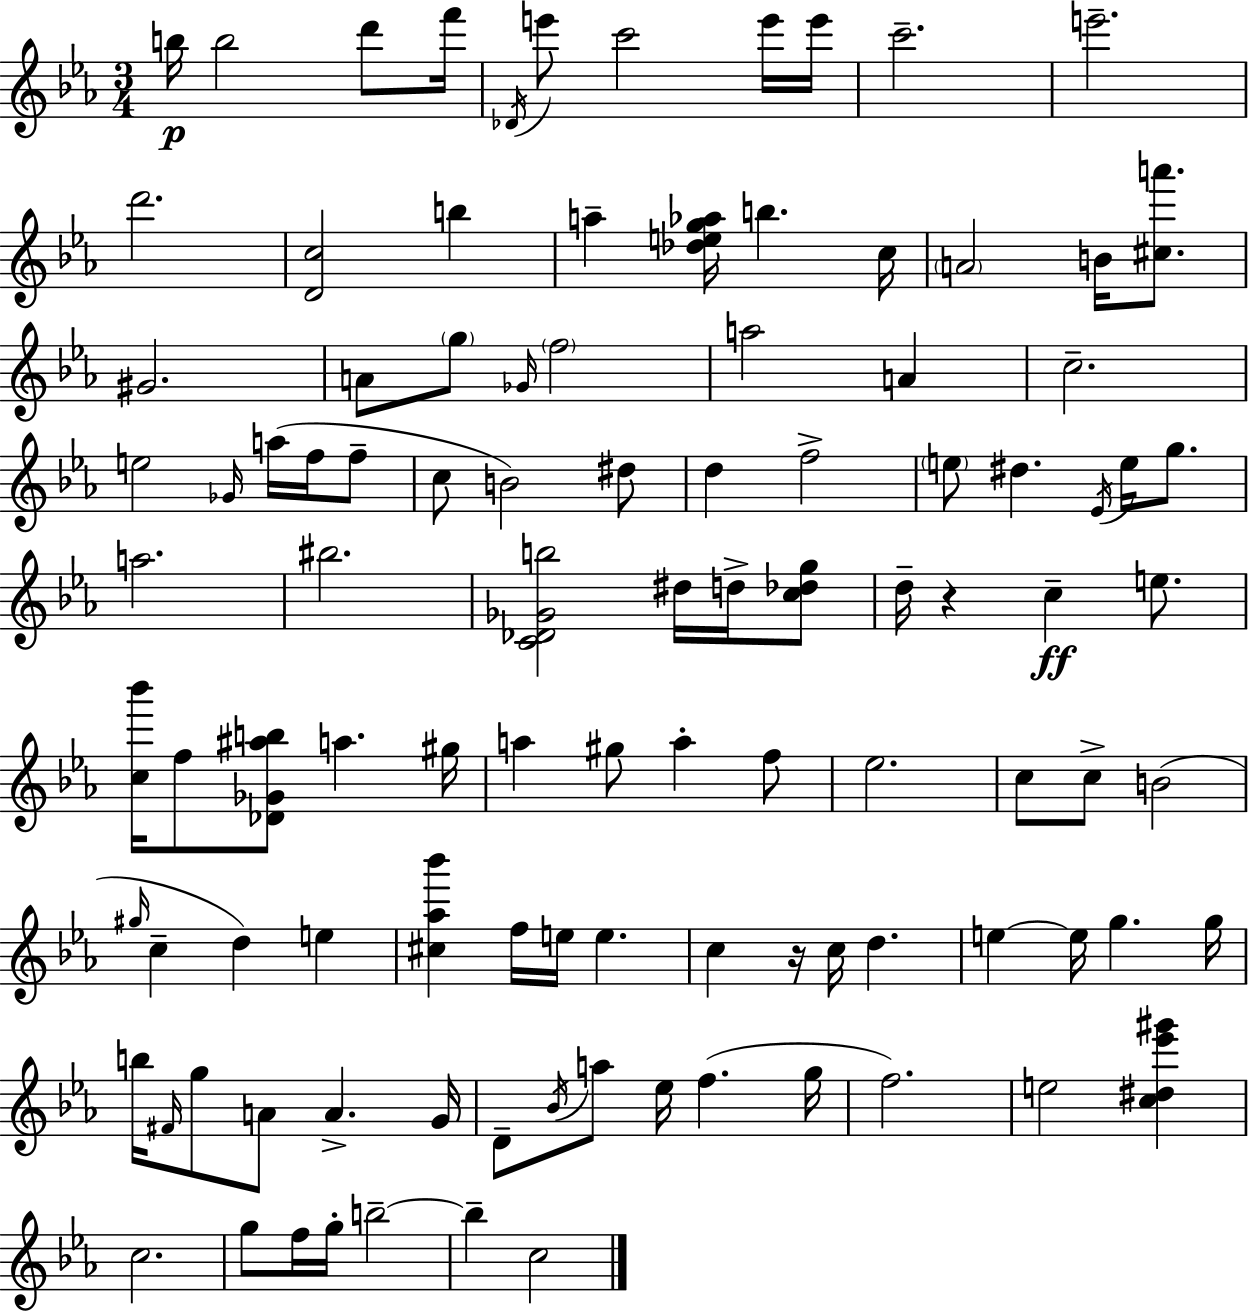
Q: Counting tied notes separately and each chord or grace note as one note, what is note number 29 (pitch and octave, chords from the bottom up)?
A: C5